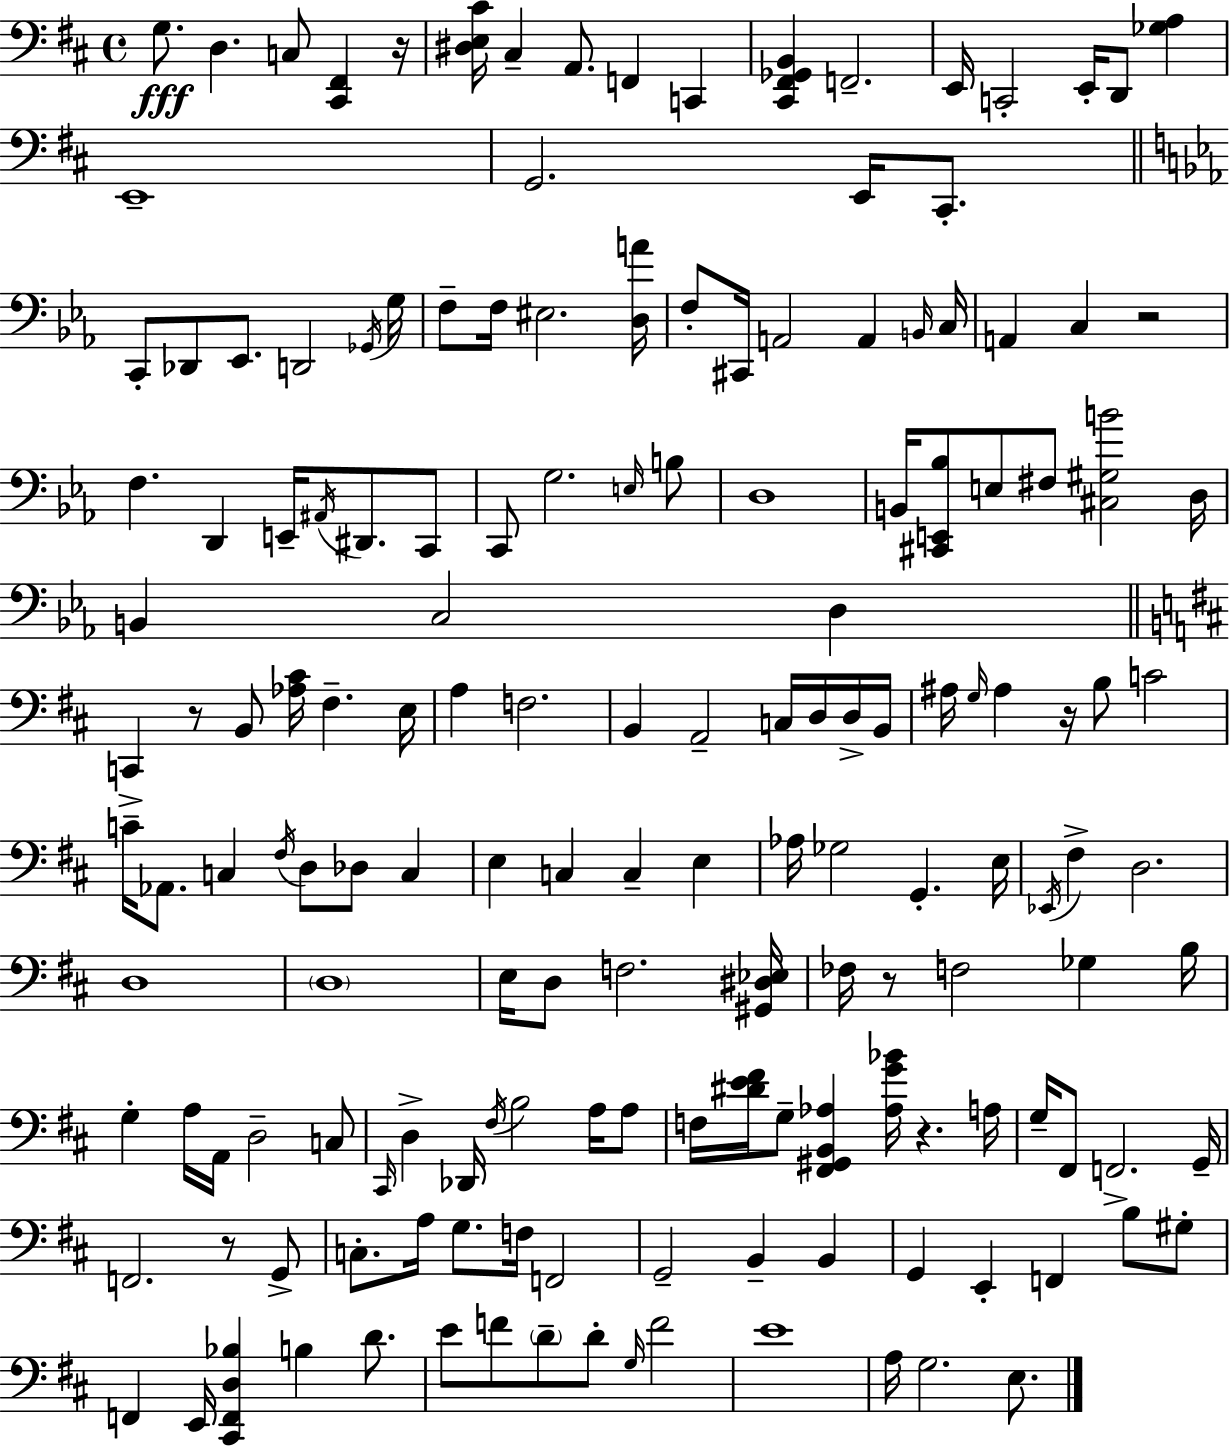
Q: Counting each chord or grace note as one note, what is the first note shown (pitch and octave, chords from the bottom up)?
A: G3